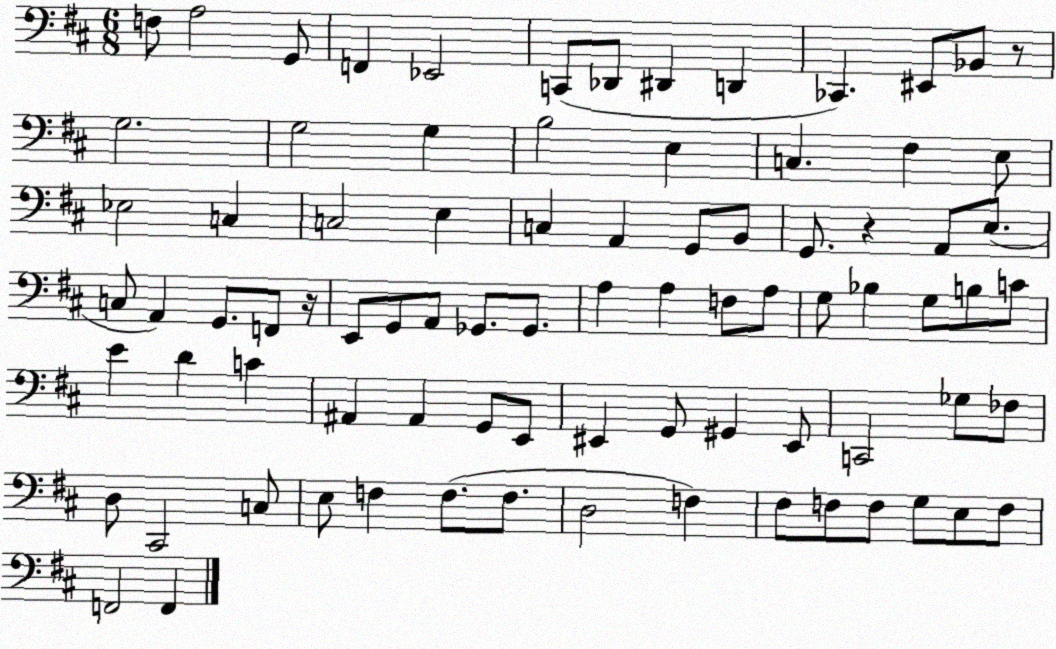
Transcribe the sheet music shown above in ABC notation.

X:1
T:
M:6/8
L:1/8
K:D clef=bass
=F, A,4 G,, | =F,,2 _E,,4 | (=C,, _D,, ^D,,2 =D,,2 | _C,,3) ^E,, _B,, z |
G,6 | G,4 G,2 | B,4 E,2 | =C,3 F,2 E, |
_E,4 =C,2 | =C,4 E,2 | =C,2 A,,2 G,, B,, | G,,3/2 z2 A,, (E,3/2 |
=C, A,,2) G,,3/2 =F,, z/2 | E,, G,, A,, _G,,3/2 _G,,3/2 | A,2 A,2 =F, A, | G, _B,2 G, =B, =C |
E2 D2 =C2 | ^A,,2 ^A,,2 G,, E,, | ^E,,2 G,, ^G,,2 ^E,, | =C,,4 _G, _F, |
D, C,,4 =C, | E, =F,2 (=F,3/2 =F,3/2 | D,4 =F,2) | F, =F, =F, G, E, =F, |
=F,,4 =F,,2 |]